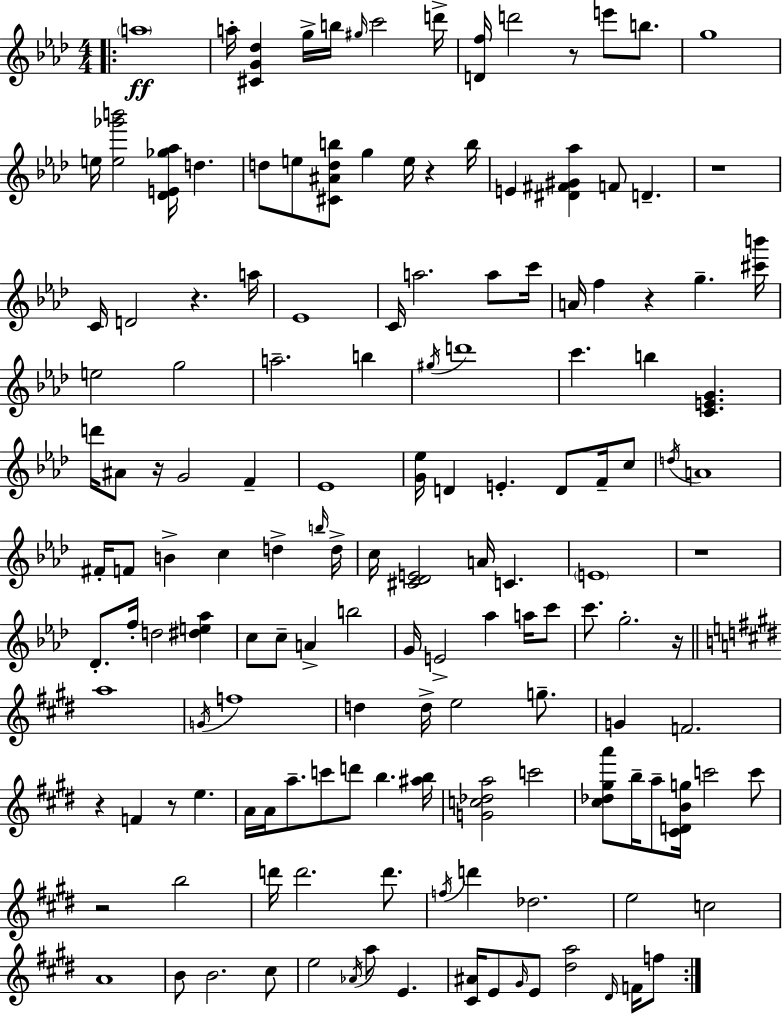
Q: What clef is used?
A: treble